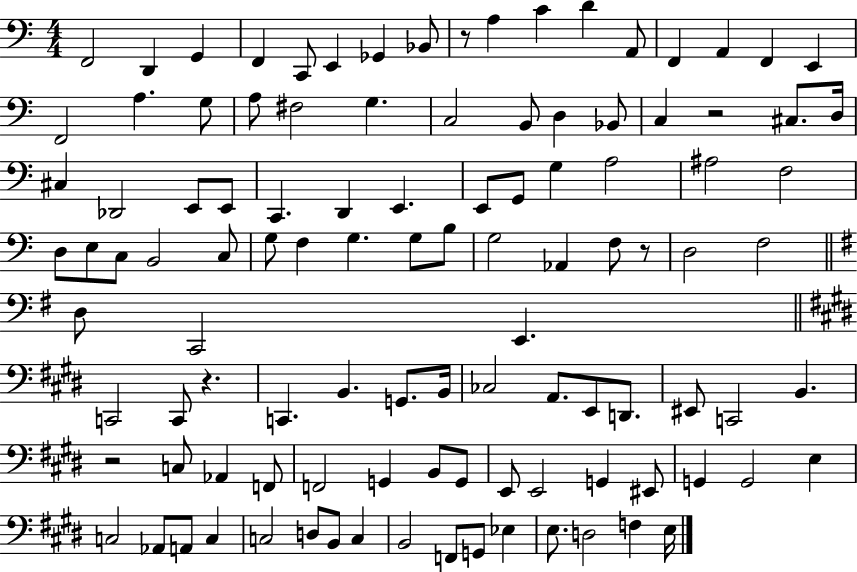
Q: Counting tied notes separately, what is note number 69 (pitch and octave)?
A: E2